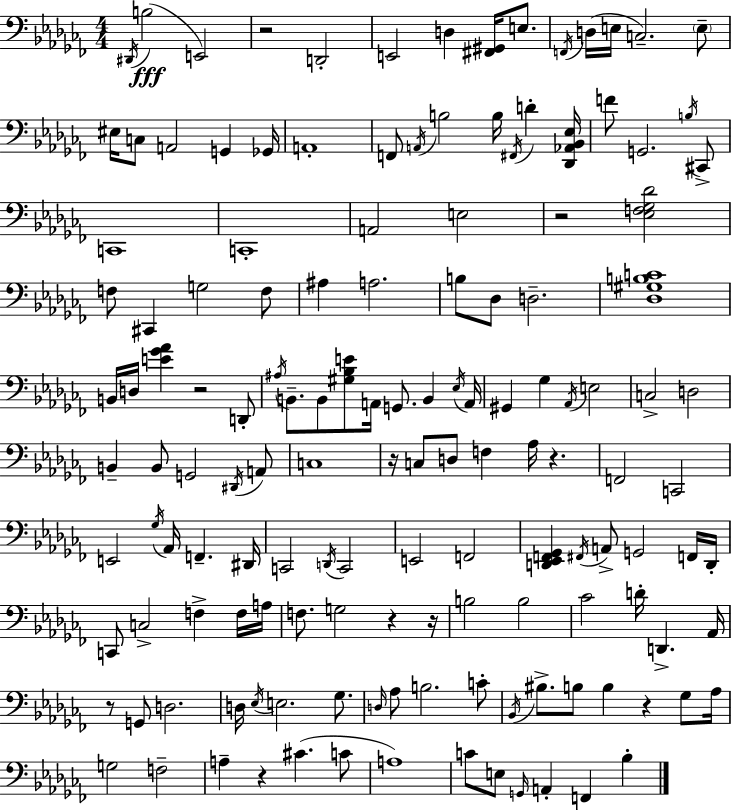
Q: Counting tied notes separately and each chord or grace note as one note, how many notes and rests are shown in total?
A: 143